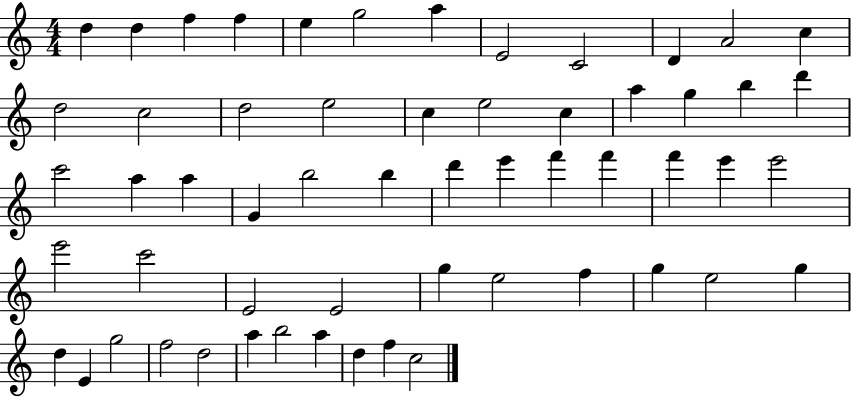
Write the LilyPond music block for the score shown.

{
  \clef treble
  \numericTimeSignature
  \time 4/4
  \key c \major
  d''4 d''4 f''4 f''4 | e''4 g''2 a''4 | e'2 c'2 | d'4 a'2 c''4 | \break d''2 c''2 | d''2 e''2 | c''4 e''2 c''4 | a''4 g''4 b''4 d'''4 | \break c'''2 a''4 a''4 | g'4 b''2 b''4 | d'''4 e'''4 f'''4 f'''4 | f'''4 e'''4 e'''2 | \break e'''2 c'''2 | e'2 e'2 | g''4 e''2 f''4 | g''4 e''2 g''4 | \break d''4 e'4 g''2 | f''2 d''2 | a''4 b''2 a''4 | d''4 f''4 c''2 | \break \bar "|."
}